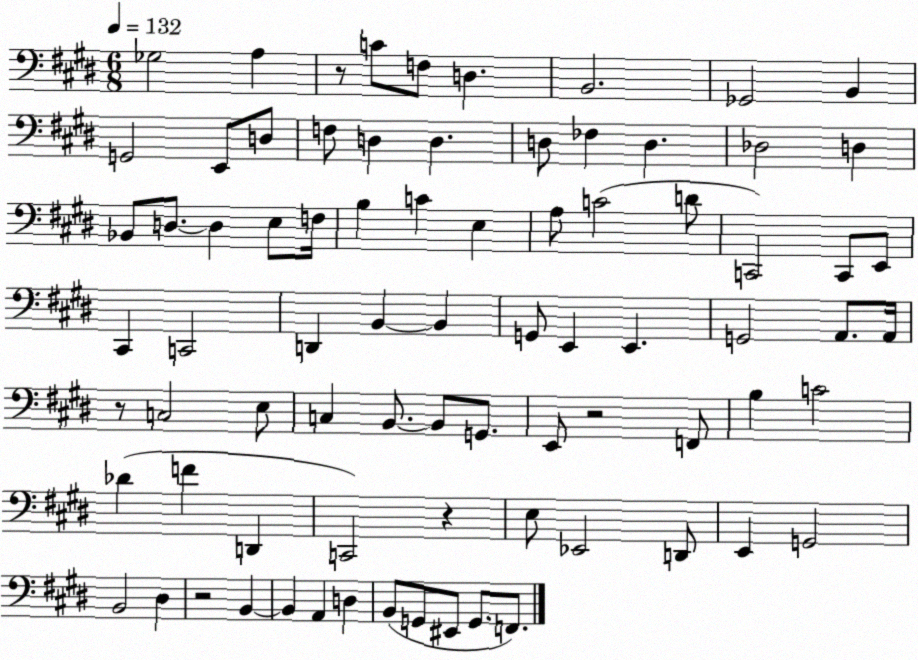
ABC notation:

X:1
T:
M:6/8
L:1/8
Q:1/4=132
K:E clef=bass
_G,4 A,2 | z =C =F, =D,3 | B,,6 | _G,,4 B,,2 |
=G,,4 E,, =D, | =F, =D,2 =D,3 | =D, _F,2 =D,3 | _D,4 =D,2 |
_B,, =D,3/2- =D,2 E, =F,/2 | B,2 =C2 E,2 | A, (=C4 =D | =C,,4) =C,, E,, |
C,,2 =C,,4 | =D,,2 B,,2- B,,2 | =G,, E,,2 E,,3 | =G,,4 A,,3/2 A,,/2 |
z =C,4 E, | =C,2 B,,3/2- B,, =G,,3/2 | E,, z4 =F,, | B,2 =C4 |
(_D2 =F2 =D,,2 | =C,,4) z2 | E, _E,,4 =D,, | E,,2 =G,,4 |
B,,4 D,2 | z4 B,,2- | B,,2 A,,2 =D,2 | (B,, =G,, ^E,, =G,,3/2 =F,,3/2) |]